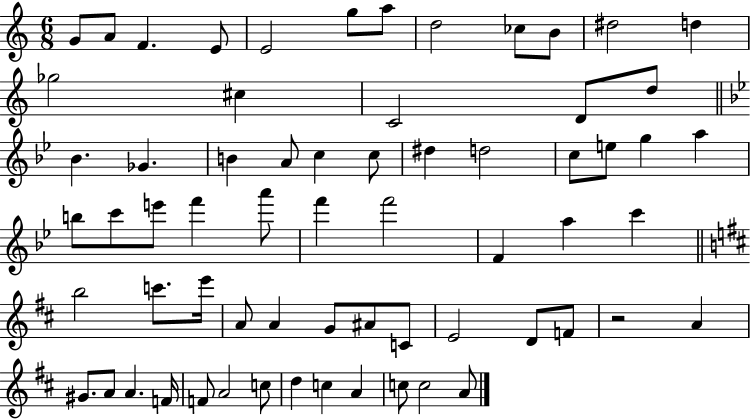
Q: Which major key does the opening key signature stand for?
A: C major